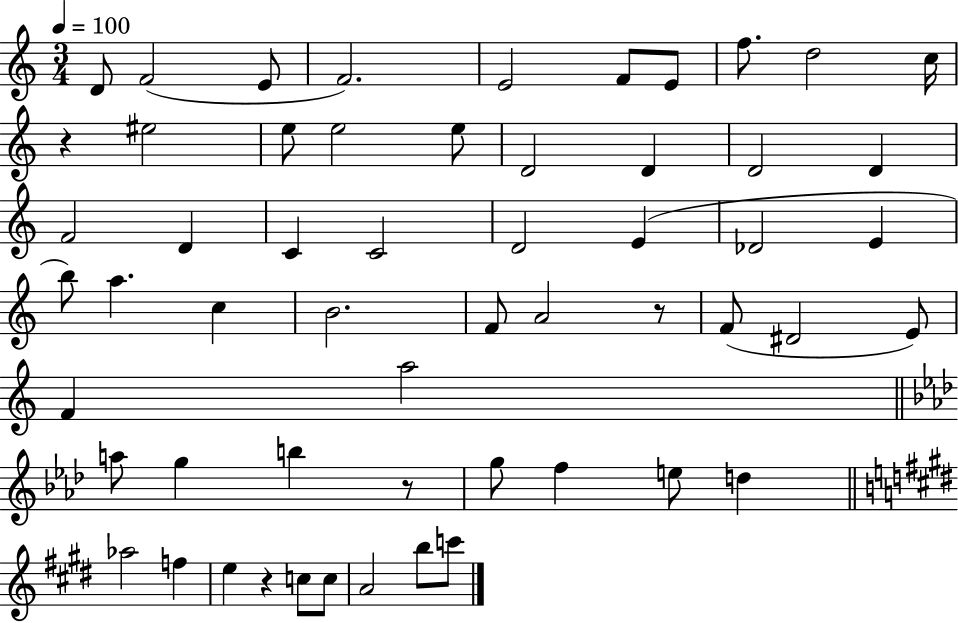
{
  \clef treble
  \numericTimeSignature
  \time 3/4
  \key c \major
  \tempo 4 = 100
  d'8 f'2( e'8 | f'2.) | e'2 f'8 e'8 | f''8. d''2 c''16 | \break r4 eis''2 | e''8 e''2 e''8 | d'2 d'4 | d'2 d'4 | \break f'2 d'4 | c'4 c'2 | d'2 e'4( | des'2 e'4 | \break b''8) a''4. c''4 | b'2. | f'8 a'2 r8 | f'8( dis'2 e'8) | \break f'4 a''2 | \bar "||" \break \key f \minor a''8 g''4 b''4 r8 | g''8 f''4 e''8 d''4 | \bar "||" \break \key e \major aes''2 f''4 | e''4 r4 c''8 c''8 | a'2 b''8 c'''8 | \bar "|."
}